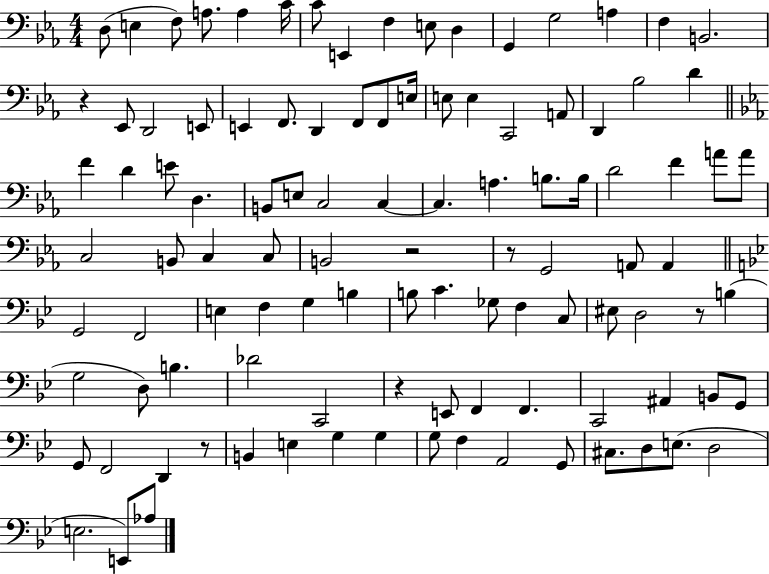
D3/e E3/q F3/e A3/e. A3/q C4/s C4/e E2/q F3/q E3/e D3/q G2/q G3/h A3/q F3/q B2/h. R/q Eb2/e D2/h E2/e E2/q F2/e. D2/q F2/e F2/e E3/s E3/e E3/q C2/h A2/e D2/q Bb3/h D4/q F4/q D4/q E4/e D3/q. B2/e E3/e C3/h C3/q C3/q. A3/q. B3/e. B3/s D4/h F4/q A4/e A4/e C3/h B2/e C3/q C3/e B2/h R/h R/e G2/h A2/e A2/q G2/h F2/h E3/q F3/q G3/q B3/q B3/e C4/q. Gb3/e F3/q C3/e E#3/e D3/h R/e B3/q G3/h D3/e B3/q. Db4/h C2/h R/q E2/e F2/q F2/q. C2/h A#2/q B2/e G2/e G2/e F2/h D2/q R/e B2/q E3/q G3/q G3/q G3/e F3/q A2/h G2/e C#3/e. D3/e E3/e. D3/h E3/h. E2/e Ab3/e